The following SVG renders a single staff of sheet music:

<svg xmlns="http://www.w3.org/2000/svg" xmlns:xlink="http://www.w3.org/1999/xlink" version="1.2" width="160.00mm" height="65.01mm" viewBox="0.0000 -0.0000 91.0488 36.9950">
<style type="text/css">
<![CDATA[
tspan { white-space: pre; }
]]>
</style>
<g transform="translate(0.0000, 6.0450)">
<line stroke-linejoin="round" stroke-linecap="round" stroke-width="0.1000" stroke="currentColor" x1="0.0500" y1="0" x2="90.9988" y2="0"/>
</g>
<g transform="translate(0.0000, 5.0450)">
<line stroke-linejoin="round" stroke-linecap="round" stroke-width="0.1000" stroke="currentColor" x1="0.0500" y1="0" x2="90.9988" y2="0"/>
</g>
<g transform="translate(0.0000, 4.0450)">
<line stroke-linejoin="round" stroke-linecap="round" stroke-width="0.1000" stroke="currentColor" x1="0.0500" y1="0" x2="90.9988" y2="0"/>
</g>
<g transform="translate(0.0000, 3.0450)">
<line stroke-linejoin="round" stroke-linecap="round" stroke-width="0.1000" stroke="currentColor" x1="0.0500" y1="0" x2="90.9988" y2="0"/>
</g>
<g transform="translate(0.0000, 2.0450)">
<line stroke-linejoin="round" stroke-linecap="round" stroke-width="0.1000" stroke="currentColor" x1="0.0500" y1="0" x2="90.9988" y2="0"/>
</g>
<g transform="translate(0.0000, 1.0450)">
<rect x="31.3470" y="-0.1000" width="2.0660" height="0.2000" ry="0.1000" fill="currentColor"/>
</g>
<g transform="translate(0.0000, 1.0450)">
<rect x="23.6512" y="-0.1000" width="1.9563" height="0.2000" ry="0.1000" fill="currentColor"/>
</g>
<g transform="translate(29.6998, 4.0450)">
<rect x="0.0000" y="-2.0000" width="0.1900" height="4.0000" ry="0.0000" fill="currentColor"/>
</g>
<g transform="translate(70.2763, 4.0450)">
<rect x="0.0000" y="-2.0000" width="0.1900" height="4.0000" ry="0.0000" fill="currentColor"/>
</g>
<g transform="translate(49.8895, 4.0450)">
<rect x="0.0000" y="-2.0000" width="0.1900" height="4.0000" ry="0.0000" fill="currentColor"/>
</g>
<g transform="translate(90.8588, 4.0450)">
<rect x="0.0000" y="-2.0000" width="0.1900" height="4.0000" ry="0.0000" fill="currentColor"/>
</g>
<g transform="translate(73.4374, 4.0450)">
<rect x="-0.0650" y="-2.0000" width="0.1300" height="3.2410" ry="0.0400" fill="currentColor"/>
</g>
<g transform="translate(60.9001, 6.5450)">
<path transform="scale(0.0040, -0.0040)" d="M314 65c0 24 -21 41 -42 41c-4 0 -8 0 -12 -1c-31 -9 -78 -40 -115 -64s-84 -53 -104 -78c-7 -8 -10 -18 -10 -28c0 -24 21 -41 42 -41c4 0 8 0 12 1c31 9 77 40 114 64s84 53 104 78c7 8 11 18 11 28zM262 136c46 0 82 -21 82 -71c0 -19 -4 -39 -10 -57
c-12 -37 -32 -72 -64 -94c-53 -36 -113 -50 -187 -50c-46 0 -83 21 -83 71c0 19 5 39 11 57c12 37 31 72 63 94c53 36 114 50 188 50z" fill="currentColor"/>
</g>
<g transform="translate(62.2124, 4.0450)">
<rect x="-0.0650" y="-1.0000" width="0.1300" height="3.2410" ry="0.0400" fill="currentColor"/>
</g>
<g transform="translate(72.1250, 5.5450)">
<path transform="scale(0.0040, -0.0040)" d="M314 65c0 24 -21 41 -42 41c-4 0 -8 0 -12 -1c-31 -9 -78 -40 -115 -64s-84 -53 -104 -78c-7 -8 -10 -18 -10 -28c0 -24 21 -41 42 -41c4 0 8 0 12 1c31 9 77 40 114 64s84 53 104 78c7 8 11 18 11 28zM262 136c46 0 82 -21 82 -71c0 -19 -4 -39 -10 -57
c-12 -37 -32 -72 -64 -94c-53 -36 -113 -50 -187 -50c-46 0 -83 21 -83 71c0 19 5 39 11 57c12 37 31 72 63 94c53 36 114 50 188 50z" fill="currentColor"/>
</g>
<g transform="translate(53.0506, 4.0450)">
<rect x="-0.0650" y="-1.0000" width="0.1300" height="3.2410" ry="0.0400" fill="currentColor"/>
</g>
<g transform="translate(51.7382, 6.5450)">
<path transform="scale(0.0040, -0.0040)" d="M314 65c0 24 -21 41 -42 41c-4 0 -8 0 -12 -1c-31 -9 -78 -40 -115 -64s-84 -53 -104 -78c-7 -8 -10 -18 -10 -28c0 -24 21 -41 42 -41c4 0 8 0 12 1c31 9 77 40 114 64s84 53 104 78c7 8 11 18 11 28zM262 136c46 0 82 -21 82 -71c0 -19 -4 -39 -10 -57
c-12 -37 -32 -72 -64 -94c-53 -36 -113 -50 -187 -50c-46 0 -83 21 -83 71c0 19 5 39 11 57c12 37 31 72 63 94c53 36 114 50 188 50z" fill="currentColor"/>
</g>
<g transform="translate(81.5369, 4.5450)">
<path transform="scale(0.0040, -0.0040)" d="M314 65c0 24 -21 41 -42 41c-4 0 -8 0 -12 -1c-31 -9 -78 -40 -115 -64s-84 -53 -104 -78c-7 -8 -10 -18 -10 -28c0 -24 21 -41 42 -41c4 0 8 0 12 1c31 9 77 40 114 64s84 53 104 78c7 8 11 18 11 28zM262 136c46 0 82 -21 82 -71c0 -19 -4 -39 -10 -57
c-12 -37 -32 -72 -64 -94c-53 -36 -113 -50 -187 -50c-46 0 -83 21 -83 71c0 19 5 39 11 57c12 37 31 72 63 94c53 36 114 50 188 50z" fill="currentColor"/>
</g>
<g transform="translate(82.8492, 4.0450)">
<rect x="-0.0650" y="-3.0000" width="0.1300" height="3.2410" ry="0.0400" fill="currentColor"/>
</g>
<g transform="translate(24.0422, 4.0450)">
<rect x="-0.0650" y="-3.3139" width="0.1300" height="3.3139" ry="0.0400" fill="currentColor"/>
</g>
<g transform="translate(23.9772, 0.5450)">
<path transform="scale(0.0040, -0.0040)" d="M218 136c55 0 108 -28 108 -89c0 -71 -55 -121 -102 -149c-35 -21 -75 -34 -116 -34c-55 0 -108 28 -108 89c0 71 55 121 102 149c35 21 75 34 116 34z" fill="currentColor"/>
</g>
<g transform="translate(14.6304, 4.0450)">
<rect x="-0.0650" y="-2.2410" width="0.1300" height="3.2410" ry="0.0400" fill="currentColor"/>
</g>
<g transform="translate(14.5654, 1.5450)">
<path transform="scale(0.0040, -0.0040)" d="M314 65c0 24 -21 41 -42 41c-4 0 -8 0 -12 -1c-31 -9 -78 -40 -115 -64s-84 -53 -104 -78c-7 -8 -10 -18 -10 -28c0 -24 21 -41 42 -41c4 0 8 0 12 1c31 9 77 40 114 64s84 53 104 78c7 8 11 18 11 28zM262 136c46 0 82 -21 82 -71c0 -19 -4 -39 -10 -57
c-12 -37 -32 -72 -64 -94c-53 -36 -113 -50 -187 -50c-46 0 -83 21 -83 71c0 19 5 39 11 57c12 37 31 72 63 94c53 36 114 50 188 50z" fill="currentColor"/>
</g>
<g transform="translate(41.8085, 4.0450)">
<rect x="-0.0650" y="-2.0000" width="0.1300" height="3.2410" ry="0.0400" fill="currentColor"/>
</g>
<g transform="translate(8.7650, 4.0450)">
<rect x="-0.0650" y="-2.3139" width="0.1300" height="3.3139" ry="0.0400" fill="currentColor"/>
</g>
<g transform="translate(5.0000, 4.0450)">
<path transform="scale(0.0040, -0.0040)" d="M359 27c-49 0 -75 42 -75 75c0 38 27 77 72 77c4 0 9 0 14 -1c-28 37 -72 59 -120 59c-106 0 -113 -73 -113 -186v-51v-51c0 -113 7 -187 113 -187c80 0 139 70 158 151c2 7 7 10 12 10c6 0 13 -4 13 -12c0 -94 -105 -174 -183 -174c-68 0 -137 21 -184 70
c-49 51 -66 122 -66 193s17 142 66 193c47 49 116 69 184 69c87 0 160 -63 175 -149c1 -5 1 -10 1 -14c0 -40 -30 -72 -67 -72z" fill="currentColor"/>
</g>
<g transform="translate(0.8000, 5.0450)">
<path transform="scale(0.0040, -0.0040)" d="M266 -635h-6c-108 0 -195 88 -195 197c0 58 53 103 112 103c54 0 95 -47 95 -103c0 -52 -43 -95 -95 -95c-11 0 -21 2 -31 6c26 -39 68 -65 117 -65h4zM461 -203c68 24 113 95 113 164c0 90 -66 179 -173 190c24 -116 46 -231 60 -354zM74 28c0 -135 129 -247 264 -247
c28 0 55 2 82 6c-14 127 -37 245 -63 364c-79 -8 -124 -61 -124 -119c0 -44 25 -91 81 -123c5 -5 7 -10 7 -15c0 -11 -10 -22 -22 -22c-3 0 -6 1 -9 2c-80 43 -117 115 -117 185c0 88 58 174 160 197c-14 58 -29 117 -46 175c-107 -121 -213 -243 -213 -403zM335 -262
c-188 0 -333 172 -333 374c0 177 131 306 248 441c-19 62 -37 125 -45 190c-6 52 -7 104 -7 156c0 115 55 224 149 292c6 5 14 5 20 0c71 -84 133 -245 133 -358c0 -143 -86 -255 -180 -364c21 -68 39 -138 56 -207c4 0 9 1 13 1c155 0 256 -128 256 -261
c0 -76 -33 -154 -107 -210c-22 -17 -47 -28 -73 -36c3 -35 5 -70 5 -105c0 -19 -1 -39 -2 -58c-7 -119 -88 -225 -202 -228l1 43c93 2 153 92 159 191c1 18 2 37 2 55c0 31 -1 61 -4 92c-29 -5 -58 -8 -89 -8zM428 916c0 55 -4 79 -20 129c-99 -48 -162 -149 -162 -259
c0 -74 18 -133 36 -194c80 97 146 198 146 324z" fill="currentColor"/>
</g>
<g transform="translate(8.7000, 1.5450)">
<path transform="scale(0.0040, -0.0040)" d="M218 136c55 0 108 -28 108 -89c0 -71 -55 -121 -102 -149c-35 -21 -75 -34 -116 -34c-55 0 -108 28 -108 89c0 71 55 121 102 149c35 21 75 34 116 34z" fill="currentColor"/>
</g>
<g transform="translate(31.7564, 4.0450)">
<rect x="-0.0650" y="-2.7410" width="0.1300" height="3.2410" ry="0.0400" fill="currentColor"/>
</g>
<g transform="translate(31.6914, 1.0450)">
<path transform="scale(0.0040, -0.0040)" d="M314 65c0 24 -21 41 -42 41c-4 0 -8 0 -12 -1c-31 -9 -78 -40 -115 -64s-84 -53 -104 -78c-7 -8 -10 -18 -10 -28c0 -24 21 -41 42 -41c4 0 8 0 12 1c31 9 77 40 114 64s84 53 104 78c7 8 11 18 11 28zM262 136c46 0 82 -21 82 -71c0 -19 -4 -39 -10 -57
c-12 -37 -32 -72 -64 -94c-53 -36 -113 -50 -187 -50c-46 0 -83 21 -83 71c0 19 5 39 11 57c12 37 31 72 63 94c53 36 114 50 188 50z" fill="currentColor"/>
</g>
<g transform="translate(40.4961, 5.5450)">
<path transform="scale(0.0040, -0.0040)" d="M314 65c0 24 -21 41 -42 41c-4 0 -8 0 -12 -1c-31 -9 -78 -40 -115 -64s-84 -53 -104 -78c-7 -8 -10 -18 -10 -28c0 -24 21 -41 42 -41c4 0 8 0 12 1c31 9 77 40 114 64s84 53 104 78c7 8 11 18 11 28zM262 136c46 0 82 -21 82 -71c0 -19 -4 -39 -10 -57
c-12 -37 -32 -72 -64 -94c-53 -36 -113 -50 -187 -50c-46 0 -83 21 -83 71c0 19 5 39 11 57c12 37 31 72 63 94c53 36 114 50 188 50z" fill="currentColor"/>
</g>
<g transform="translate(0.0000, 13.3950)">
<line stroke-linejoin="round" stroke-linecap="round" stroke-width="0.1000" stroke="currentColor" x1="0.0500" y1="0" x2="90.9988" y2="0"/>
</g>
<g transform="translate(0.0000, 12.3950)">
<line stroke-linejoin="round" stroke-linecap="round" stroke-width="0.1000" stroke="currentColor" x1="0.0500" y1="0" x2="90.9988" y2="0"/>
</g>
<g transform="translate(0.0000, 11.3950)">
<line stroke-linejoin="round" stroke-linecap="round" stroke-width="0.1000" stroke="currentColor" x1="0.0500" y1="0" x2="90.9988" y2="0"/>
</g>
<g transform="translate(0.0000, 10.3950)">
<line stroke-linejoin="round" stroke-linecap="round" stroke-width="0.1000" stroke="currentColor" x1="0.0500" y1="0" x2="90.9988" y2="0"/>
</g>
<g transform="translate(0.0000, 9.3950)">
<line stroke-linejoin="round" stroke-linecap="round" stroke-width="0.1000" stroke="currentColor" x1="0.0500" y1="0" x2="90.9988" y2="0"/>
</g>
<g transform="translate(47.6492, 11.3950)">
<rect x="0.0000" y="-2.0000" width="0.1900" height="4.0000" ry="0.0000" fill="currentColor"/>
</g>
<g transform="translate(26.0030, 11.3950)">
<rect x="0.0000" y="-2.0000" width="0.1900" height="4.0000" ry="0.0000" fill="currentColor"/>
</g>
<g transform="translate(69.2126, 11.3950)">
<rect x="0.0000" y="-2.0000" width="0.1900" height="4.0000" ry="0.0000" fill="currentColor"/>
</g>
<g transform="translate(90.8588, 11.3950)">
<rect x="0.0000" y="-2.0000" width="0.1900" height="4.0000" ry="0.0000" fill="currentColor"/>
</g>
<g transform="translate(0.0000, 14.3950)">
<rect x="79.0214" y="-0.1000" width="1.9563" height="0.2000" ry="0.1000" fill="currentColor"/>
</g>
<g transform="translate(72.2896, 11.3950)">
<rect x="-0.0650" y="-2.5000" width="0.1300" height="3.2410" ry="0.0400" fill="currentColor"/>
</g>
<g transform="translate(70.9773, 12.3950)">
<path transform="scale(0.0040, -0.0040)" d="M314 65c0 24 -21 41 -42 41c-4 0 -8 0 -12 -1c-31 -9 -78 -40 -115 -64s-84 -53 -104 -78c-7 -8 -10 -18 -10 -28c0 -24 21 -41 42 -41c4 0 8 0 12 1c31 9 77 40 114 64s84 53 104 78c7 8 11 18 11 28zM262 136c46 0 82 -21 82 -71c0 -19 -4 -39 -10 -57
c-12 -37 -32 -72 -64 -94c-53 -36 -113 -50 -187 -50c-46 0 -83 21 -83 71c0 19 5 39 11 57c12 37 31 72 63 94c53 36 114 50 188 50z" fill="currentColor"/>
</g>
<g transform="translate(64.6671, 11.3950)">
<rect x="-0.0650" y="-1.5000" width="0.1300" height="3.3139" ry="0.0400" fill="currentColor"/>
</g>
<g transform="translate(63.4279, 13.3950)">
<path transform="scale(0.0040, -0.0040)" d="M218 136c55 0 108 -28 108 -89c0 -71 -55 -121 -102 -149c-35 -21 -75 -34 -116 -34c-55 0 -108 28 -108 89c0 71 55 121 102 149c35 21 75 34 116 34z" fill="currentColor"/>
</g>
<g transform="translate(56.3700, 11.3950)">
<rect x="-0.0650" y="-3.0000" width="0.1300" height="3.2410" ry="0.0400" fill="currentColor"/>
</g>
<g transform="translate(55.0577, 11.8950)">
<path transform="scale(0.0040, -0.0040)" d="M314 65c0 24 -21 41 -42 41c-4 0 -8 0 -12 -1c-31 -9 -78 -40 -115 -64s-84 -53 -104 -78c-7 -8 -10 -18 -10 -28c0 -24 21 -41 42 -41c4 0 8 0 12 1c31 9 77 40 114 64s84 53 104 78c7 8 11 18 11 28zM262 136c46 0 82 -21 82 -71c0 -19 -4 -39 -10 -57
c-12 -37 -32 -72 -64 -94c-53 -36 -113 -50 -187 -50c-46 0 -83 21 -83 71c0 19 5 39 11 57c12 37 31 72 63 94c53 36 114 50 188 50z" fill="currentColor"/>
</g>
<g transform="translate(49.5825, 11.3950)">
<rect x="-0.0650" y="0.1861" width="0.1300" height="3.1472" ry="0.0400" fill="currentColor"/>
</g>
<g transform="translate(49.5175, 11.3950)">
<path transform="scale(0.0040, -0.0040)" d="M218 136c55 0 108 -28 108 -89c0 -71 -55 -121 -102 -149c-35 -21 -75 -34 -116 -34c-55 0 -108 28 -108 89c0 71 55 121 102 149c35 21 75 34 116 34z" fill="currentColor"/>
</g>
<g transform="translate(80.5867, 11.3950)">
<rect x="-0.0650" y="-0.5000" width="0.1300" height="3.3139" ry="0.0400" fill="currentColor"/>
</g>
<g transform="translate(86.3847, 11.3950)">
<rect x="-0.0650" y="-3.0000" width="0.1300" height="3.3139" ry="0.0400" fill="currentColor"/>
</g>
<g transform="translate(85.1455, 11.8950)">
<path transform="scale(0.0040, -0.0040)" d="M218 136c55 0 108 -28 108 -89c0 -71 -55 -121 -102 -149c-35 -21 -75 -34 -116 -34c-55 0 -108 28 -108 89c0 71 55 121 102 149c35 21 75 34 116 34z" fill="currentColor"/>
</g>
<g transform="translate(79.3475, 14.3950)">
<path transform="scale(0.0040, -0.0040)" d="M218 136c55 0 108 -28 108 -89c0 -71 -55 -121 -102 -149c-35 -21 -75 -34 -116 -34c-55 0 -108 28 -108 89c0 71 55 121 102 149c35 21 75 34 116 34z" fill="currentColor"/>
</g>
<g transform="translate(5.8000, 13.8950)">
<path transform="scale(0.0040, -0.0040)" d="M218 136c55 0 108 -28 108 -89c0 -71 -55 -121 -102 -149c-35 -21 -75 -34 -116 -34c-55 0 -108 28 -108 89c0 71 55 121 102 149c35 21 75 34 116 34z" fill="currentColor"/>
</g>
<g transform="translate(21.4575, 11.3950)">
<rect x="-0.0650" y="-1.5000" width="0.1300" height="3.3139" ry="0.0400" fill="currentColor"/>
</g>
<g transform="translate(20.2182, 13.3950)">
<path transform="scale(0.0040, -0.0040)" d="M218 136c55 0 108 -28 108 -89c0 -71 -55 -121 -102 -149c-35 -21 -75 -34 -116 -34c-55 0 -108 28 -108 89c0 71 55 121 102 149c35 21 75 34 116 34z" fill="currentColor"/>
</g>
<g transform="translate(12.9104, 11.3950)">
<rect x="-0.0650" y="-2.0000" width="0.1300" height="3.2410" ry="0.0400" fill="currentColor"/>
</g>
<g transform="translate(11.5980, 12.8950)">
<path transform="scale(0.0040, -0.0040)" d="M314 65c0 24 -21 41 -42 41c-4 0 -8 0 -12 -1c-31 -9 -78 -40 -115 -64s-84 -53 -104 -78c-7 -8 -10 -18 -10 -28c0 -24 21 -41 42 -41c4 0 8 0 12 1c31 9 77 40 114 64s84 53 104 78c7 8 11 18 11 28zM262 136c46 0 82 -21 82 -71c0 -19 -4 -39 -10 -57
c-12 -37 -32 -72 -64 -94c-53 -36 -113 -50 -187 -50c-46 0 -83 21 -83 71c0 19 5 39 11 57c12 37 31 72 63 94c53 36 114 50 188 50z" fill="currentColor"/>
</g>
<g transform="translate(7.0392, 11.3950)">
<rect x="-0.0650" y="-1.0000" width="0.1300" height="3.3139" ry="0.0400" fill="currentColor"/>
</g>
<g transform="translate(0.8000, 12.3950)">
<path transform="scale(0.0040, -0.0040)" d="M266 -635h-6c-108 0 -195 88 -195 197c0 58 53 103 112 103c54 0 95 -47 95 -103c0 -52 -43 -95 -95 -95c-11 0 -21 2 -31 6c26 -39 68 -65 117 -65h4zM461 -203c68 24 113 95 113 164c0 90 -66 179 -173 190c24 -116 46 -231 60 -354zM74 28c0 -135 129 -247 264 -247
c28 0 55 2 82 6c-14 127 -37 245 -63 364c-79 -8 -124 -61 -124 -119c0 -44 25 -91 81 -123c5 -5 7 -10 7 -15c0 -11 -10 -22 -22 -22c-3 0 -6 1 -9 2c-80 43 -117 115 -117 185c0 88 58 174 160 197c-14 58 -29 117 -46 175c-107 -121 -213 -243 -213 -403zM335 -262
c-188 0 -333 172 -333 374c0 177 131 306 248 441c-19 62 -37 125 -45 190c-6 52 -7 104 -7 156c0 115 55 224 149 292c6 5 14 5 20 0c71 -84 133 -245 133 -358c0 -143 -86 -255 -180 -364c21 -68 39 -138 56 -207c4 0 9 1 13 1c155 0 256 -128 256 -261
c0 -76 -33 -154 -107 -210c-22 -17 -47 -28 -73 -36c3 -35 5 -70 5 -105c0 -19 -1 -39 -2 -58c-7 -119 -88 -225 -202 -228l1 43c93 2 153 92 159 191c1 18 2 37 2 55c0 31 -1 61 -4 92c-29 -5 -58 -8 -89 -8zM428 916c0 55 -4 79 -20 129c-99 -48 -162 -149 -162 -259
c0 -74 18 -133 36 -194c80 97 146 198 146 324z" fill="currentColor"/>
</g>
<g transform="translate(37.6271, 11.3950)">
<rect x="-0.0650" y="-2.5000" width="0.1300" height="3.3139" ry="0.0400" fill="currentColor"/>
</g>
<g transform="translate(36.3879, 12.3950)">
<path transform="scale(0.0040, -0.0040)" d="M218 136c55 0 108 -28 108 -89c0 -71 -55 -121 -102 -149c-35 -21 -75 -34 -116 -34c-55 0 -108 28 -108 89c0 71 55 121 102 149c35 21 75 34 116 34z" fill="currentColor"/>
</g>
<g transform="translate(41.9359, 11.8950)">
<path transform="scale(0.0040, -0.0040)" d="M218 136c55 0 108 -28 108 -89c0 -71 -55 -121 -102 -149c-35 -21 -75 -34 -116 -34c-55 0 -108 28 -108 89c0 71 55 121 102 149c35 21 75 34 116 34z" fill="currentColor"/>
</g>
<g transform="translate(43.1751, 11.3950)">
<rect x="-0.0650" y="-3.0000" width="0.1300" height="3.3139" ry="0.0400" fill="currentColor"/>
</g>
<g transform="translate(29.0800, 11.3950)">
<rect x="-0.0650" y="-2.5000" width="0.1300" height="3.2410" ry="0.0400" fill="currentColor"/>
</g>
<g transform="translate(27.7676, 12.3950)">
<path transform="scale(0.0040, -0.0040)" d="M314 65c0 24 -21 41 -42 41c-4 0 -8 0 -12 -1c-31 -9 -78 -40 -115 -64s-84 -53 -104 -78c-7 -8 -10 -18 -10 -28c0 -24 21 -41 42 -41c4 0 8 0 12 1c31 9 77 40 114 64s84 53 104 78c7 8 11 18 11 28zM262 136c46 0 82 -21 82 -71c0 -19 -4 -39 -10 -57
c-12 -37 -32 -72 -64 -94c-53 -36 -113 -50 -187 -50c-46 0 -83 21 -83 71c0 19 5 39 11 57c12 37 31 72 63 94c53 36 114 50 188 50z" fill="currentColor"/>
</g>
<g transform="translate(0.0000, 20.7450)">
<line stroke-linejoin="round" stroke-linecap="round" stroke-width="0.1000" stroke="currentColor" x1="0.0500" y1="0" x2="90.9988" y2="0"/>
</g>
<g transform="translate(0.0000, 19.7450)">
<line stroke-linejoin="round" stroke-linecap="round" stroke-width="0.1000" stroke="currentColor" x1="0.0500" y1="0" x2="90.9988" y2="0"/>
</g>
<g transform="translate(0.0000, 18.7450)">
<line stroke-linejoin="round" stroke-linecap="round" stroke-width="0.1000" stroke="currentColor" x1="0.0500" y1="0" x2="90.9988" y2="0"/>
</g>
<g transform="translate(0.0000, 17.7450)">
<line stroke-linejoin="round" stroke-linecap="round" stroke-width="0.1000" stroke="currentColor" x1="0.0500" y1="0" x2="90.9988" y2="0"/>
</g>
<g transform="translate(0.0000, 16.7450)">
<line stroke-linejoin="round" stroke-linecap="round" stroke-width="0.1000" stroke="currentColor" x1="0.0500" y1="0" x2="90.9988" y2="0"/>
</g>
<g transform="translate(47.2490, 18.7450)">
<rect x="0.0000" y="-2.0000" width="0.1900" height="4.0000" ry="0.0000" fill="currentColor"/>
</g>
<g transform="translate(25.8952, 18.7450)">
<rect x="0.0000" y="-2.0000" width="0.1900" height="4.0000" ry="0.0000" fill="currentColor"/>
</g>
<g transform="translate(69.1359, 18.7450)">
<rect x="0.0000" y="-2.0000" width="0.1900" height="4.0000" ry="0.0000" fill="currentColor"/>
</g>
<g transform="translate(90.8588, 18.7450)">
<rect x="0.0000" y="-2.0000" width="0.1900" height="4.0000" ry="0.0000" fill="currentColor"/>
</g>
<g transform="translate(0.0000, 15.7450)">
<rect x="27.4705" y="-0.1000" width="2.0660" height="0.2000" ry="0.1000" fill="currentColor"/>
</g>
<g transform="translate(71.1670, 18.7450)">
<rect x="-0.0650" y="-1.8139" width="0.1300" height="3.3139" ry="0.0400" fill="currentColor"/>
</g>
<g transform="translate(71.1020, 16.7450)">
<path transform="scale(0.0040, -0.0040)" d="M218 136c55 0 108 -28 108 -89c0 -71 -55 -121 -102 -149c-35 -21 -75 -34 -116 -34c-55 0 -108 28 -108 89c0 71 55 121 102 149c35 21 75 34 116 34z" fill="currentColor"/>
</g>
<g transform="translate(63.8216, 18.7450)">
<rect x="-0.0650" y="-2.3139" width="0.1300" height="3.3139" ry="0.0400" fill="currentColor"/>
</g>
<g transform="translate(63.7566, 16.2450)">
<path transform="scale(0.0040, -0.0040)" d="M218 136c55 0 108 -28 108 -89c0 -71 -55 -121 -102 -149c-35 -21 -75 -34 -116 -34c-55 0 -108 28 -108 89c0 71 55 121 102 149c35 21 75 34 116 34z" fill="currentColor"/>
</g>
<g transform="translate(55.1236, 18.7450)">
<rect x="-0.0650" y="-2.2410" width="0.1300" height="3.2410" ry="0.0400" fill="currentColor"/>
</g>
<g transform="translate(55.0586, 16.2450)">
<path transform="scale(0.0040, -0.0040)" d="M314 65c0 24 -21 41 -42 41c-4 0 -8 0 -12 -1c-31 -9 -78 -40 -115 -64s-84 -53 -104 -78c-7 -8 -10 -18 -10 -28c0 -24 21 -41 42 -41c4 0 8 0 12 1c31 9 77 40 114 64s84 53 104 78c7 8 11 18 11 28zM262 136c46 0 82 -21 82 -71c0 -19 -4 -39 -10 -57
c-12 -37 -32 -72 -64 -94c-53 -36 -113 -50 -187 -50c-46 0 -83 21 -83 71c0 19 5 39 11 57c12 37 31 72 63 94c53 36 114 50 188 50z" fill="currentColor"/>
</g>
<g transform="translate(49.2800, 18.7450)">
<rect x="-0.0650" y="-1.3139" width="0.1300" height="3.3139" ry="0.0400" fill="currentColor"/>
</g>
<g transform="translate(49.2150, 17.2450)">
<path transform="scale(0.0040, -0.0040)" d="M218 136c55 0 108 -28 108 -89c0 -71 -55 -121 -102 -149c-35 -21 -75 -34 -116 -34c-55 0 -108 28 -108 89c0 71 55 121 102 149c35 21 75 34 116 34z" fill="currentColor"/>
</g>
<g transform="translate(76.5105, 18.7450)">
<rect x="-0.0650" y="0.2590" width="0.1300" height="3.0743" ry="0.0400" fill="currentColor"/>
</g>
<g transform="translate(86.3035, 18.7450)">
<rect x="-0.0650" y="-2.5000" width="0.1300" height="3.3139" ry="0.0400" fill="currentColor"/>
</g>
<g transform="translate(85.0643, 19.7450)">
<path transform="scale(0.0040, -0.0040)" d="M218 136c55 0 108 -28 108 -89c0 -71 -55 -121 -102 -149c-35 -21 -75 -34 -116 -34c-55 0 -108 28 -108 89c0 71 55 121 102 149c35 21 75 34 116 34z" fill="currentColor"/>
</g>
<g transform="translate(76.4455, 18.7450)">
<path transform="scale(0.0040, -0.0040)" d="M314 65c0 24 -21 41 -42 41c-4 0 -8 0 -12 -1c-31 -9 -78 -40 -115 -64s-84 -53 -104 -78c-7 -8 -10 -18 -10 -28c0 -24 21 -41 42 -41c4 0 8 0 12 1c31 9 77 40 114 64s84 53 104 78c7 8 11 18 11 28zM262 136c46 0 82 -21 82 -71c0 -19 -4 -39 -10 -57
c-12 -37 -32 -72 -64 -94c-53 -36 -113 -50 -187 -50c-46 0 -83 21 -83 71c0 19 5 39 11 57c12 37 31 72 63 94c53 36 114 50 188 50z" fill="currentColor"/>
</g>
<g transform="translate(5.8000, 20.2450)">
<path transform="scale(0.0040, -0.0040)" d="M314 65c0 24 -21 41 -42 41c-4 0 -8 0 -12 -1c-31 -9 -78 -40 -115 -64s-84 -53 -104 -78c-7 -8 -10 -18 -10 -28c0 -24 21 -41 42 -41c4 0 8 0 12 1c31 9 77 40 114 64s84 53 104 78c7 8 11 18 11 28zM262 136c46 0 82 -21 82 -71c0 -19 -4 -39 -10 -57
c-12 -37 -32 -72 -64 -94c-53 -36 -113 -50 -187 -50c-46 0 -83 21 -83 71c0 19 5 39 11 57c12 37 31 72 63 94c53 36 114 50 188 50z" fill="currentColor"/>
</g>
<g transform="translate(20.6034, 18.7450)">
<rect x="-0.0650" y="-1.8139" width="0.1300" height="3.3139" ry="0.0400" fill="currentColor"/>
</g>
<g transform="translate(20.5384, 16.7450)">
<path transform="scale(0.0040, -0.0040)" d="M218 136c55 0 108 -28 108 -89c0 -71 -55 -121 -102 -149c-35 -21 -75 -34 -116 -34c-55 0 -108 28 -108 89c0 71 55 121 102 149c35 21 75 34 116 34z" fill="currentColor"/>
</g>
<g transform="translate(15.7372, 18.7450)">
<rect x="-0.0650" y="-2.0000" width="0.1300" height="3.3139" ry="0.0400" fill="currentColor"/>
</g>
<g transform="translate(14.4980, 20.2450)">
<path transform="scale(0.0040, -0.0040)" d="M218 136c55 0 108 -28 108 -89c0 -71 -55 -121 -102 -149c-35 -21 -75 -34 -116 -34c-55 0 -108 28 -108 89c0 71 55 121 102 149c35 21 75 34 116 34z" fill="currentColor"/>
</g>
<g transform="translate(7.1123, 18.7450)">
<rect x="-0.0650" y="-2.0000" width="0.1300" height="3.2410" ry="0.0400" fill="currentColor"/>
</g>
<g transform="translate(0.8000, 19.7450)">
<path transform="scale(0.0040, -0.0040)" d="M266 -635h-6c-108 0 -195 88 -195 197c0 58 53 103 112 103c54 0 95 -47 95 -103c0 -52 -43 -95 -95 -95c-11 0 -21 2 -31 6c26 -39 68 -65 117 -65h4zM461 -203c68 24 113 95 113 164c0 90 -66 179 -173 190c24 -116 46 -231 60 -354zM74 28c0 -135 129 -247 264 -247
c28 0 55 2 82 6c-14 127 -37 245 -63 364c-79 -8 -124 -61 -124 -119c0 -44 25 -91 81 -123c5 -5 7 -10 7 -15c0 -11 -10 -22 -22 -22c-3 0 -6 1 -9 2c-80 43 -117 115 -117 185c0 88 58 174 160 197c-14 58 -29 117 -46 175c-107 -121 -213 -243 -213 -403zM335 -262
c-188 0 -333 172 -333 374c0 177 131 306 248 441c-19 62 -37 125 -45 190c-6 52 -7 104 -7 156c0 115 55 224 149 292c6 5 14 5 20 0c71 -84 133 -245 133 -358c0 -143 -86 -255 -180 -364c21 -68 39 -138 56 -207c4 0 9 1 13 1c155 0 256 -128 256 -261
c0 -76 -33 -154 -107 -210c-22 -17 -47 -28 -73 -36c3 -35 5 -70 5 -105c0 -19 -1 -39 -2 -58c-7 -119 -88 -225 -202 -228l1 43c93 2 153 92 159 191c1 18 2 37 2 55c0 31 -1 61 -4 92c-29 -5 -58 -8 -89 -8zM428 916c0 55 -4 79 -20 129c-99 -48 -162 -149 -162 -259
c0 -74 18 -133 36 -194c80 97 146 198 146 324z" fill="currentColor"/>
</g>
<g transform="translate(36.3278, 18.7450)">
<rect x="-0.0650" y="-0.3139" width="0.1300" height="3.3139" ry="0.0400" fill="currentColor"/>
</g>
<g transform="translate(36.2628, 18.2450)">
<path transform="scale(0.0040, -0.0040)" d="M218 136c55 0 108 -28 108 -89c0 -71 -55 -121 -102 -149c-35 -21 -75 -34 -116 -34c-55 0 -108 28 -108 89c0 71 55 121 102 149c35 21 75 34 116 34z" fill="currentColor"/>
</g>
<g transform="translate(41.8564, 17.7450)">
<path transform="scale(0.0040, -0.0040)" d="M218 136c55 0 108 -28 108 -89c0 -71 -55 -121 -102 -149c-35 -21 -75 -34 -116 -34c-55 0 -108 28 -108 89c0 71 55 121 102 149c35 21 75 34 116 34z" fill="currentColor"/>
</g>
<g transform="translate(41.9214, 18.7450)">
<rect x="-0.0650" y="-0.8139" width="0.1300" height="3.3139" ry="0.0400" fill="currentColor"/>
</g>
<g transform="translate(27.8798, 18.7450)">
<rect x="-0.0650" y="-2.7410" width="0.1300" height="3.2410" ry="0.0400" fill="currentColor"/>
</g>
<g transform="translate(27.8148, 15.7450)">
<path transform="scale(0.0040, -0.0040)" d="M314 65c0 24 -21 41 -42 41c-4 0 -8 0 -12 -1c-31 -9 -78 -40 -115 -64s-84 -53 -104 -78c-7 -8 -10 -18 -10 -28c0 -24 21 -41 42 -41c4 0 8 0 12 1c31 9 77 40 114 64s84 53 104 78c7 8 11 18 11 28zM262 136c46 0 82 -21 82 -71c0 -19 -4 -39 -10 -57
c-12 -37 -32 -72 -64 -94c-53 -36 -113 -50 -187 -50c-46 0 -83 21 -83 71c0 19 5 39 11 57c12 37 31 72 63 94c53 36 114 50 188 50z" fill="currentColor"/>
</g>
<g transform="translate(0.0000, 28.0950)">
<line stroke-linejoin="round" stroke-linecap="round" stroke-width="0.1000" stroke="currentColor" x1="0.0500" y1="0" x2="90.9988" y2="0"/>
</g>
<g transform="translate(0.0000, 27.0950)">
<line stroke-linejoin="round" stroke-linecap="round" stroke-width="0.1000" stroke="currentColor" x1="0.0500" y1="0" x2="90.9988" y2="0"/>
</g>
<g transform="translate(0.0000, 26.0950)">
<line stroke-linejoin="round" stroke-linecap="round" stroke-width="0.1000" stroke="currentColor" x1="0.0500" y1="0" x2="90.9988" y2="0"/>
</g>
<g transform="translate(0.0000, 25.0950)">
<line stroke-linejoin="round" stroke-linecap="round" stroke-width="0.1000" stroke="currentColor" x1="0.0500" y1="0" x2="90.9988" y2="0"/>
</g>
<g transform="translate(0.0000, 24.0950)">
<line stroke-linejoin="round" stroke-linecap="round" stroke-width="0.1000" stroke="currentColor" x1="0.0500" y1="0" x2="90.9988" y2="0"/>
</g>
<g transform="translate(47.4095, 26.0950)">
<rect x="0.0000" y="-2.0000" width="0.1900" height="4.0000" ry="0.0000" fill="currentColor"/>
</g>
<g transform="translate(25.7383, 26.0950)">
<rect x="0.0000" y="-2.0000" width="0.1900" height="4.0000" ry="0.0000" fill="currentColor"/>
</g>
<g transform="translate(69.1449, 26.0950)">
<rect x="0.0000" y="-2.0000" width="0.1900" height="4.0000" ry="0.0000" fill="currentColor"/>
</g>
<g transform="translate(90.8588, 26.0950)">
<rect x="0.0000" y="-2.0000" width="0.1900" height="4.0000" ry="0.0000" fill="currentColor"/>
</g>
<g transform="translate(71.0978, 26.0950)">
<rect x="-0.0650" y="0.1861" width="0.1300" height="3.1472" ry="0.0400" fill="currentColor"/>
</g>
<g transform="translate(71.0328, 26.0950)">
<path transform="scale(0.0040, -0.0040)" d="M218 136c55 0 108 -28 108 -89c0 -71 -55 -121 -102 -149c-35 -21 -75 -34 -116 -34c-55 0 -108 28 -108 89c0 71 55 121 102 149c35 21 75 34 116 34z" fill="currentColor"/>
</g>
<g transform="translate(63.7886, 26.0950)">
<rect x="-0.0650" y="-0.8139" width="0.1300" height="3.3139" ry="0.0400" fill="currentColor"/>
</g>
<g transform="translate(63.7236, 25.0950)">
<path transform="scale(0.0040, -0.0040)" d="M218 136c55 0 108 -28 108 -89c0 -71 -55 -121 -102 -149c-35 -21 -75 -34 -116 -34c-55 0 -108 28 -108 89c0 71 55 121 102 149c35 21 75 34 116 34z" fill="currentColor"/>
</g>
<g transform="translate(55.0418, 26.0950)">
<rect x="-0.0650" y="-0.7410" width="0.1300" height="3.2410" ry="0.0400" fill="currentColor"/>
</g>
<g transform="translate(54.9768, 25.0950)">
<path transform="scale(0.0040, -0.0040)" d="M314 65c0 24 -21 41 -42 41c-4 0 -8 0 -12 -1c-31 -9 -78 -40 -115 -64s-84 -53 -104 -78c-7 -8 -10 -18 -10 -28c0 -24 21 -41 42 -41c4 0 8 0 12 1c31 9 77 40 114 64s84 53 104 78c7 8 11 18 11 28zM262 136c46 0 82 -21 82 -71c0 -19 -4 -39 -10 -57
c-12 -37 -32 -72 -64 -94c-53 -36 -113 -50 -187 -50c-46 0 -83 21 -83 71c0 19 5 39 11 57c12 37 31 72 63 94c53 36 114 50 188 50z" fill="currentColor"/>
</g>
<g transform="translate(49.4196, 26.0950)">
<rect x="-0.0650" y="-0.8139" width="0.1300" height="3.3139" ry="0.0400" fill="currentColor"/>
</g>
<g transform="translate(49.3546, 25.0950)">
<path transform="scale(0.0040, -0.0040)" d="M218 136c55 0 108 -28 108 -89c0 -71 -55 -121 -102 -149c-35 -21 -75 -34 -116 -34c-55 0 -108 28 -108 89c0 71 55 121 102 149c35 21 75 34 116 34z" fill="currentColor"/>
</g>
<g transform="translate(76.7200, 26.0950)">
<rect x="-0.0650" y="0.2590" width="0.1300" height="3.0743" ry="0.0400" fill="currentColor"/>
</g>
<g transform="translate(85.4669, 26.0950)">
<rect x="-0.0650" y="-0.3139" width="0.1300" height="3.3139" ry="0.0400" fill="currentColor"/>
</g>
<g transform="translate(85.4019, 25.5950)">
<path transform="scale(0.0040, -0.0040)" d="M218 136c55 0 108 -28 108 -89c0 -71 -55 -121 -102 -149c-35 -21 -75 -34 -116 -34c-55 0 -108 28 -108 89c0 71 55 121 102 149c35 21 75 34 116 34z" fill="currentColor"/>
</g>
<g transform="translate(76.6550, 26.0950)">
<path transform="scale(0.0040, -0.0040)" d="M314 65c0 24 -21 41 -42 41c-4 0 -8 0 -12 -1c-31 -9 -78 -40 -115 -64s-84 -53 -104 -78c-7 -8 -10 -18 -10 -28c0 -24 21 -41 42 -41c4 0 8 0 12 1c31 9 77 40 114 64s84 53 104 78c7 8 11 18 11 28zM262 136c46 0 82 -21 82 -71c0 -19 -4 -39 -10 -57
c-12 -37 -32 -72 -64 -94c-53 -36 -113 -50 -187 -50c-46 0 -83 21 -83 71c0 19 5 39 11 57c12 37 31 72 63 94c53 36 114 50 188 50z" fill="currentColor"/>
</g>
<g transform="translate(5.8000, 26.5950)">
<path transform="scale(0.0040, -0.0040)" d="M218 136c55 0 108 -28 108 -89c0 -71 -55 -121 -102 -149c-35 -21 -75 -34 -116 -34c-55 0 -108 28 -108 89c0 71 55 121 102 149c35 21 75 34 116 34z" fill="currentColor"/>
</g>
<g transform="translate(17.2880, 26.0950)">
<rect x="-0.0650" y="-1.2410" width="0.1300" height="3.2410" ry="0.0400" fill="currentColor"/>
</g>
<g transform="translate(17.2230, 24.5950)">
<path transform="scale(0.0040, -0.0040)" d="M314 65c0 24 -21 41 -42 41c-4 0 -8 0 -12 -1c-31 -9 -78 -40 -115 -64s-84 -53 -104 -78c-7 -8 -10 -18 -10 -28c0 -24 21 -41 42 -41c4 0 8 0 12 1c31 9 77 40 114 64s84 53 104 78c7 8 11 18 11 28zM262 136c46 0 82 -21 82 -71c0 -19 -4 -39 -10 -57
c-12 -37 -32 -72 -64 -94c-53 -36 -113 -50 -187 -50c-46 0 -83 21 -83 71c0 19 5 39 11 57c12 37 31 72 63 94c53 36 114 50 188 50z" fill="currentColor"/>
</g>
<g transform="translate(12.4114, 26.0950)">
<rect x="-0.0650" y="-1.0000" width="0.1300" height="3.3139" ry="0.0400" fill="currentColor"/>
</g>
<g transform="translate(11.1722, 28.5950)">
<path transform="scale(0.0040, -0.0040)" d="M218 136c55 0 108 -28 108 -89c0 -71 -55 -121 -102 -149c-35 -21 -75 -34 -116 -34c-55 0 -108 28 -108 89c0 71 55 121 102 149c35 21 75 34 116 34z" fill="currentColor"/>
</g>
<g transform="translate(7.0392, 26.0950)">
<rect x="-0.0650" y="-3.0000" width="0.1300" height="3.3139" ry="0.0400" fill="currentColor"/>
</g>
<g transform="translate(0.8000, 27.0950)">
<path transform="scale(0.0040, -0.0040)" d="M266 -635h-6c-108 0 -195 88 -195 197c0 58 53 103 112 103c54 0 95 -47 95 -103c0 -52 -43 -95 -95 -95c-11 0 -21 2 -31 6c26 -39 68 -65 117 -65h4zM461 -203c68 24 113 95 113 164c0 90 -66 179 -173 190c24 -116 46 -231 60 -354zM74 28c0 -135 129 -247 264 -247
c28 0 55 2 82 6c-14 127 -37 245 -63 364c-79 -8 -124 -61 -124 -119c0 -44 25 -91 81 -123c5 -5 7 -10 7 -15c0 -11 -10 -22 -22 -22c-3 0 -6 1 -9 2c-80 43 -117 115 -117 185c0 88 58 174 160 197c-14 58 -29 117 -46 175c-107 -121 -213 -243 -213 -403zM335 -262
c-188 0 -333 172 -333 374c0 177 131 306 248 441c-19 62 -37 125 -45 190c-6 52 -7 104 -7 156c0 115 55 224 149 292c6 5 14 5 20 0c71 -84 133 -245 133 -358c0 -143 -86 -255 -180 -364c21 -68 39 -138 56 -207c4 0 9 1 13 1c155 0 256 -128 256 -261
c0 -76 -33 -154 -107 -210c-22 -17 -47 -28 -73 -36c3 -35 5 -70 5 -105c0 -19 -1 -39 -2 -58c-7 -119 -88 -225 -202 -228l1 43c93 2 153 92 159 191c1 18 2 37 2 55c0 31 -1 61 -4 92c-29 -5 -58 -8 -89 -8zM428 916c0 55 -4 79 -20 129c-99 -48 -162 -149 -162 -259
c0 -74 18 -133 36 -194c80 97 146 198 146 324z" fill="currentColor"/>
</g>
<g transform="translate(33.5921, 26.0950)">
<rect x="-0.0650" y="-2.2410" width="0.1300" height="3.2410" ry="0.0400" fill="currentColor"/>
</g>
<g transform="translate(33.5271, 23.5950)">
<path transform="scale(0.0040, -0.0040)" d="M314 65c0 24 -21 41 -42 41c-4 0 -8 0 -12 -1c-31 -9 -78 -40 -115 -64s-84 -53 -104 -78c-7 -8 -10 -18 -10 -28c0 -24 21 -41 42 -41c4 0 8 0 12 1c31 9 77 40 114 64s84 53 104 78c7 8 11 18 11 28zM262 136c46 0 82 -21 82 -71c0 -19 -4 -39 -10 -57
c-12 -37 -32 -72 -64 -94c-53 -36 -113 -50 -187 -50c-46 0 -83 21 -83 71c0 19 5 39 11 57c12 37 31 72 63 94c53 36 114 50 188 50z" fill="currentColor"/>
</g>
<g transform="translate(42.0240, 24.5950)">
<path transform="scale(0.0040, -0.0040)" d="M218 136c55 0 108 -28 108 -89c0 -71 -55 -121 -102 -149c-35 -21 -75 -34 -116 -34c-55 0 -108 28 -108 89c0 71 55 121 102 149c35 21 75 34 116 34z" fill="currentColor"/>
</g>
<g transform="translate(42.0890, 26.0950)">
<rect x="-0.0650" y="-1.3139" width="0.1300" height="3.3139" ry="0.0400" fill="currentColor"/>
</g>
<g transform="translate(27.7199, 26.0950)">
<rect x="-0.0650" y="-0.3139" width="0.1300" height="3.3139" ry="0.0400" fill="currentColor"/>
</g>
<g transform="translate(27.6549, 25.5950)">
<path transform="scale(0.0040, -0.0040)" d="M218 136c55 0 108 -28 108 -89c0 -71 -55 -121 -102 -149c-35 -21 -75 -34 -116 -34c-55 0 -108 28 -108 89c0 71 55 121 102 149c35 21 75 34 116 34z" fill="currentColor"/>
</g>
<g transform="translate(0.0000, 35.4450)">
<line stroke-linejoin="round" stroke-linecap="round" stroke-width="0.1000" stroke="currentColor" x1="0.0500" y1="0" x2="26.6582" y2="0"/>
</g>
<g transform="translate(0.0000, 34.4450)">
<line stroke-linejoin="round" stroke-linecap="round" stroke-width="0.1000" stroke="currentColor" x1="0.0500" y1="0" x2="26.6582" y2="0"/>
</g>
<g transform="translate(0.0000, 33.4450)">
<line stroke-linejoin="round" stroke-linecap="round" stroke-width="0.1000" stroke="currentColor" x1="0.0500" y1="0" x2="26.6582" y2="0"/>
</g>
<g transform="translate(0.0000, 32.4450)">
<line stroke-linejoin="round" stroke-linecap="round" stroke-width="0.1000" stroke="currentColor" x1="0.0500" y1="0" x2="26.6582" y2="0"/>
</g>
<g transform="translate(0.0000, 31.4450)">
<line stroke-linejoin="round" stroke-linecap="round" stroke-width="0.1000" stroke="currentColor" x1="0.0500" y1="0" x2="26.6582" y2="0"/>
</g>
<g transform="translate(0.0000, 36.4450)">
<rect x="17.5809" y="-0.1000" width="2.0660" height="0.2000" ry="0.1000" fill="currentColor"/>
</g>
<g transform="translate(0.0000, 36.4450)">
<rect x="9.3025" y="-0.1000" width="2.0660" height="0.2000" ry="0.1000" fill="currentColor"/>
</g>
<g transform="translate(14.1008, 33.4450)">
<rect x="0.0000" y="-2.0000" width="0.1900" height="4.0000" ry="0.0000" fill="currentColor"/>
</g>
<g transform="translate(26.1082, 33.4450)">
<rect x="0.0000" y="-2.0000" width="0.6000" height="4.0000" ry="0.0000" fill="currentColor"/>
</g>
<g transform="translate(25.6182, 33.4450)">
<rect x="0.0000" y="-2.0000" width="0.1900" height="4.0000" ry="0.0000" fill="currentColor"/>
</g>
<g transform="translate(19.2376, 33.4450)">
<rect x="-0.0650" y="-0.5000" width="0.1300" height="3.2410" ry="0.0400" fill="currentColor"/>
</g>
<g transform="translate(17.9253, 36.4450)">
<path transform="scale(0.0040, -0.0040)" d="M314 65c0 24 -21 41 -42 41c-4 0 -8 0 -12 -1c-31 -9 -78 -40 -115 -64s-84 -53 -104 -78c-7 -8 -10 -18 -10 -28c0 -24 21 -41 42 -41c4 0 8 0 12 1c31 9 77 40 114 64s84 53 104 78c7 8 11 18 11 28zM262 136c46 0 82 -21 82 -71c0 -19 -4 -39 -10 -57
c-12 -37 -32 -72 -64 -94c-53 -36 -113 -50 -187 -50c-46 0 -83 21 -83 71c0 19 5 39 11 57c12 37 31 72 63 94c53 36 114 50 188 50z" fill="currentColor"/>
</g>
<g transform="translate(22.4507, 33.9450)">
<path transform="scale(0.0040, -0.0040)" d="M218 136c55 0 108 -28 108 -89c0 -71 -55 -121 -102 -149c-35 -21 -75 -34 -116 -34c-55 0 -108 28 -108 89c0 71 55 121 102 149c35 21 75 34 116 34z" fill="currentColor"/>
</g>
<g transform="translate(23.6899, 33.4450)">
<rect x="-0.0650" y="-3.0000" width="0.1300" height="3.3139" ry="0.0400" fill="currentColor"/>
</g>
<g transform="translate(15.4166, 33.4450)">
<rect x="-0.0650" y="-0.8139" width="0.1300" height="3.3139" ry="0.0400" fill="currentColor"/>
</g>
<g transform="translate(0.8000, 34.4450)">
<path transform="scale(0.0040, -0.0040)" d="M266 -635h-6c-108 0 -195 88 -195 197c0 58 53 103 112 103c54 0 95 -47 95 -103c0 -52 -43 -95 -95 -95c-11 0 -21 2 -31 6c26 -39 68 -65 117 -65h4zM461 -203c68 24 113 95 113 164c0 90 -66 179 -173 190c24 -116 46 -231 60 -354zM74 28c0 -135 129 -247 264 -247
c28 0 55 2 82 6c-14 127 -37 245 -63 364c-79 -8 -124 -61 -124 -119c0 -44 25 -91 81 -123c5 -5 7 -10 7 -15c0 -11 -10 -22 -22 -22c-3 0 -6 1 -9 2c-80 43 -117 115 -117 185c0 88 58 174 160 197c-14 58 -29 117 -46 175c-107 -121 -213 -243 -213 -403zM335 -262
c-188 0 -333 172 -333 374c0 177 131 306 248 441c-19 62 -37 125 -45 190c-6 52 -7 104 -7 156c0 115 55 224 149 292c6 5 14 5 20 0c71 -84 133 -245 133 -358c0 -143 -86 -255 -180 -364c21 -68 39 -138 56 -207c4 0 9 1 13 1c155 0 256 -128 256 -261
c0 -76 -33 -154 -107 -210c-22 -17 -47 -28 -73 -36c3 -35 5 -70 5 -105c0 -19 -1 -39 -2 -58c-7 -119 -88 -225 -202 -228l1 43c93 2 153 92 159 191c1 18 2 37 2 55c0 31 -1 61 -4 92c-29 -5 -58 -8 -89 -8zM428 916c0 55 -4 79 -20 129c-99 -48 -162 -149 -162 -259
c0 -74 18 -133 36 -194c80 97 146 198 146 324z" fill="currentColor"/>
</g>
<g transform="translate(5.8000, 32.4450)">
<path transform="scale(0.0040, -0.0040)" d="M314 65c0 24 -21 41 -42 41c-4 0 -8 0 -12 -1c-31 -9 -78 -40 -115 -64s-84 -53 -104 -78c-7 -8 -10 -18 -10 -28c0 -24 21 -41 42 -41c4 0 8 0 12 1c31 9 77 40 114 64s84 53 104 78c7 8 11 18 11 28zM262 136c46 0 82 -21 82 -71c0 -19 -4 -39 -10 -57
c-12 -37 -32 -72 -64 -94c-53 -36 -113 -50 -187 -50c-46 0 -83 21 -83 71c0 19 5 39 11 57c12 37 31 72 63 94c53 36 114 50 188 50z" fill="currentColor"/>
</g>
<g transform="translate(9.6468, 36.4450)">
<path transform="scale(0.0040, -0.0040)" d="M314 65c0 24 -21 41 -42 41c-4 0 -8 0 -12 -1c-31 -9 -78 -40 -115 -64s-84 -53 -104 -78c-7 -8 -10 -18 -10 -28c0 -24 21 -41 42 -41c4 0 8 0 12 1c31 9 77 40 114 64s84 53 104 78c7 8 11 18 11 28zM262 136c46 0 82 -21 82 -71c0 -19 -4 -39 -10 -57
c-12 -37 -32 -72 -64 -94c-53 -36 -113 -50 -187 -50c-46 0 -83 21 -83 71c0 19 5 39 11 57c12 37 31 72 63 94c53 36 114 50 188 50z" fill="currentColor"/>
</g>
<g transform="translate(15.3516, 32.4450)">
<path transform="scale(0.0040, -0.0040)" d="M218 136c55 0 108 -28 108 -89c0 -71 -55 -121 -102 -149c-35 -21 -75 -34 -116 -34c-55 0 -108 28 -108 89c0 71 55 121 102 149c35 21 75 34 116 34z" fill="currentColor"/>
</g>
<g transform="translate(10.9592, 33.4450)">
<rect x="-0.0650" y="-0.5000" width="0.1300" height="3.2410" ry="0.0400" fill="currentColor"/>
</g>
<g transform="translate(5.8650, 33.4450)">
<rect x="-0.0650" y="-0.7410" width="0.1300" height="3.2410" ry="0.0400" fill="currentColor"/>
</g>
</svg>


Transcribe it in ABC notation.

X:1
T:
M:C
L:1/8
K:C
g2 g4 b2 | a4 F4 | D4 D4 | F4 A4 |
D2 F4 E2 | G4 G2 A2 | B2 A4 E2 | G4 C2 A2 |
F4 F2 f2 | a4 c2 d2 | e2 g4 g2 | f2 B4 G2 |
A2 D2 e4 | c2 g4 e2 | d2 d4 d2 | B2 B4 c2 |
d4 C4 | d2 C4 A2 |]